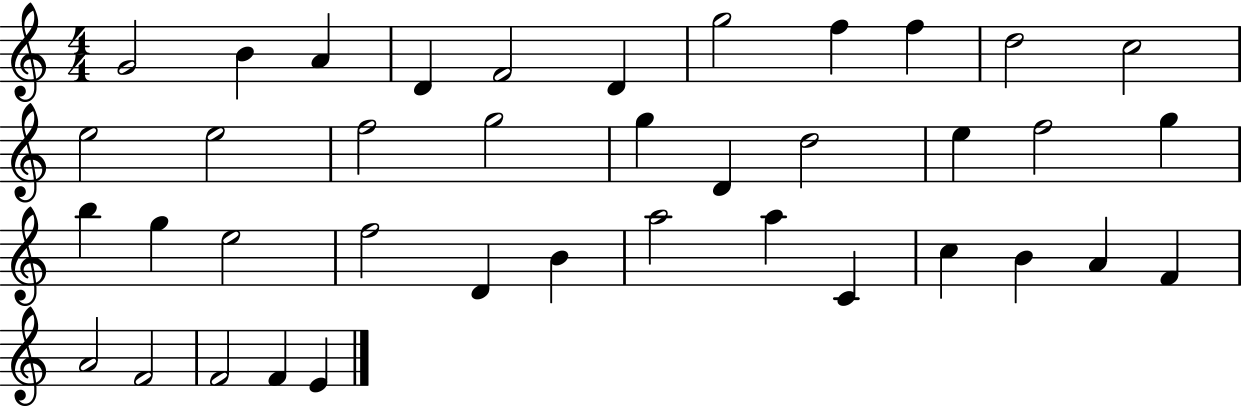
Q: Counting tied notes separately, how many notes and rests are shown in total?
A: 39